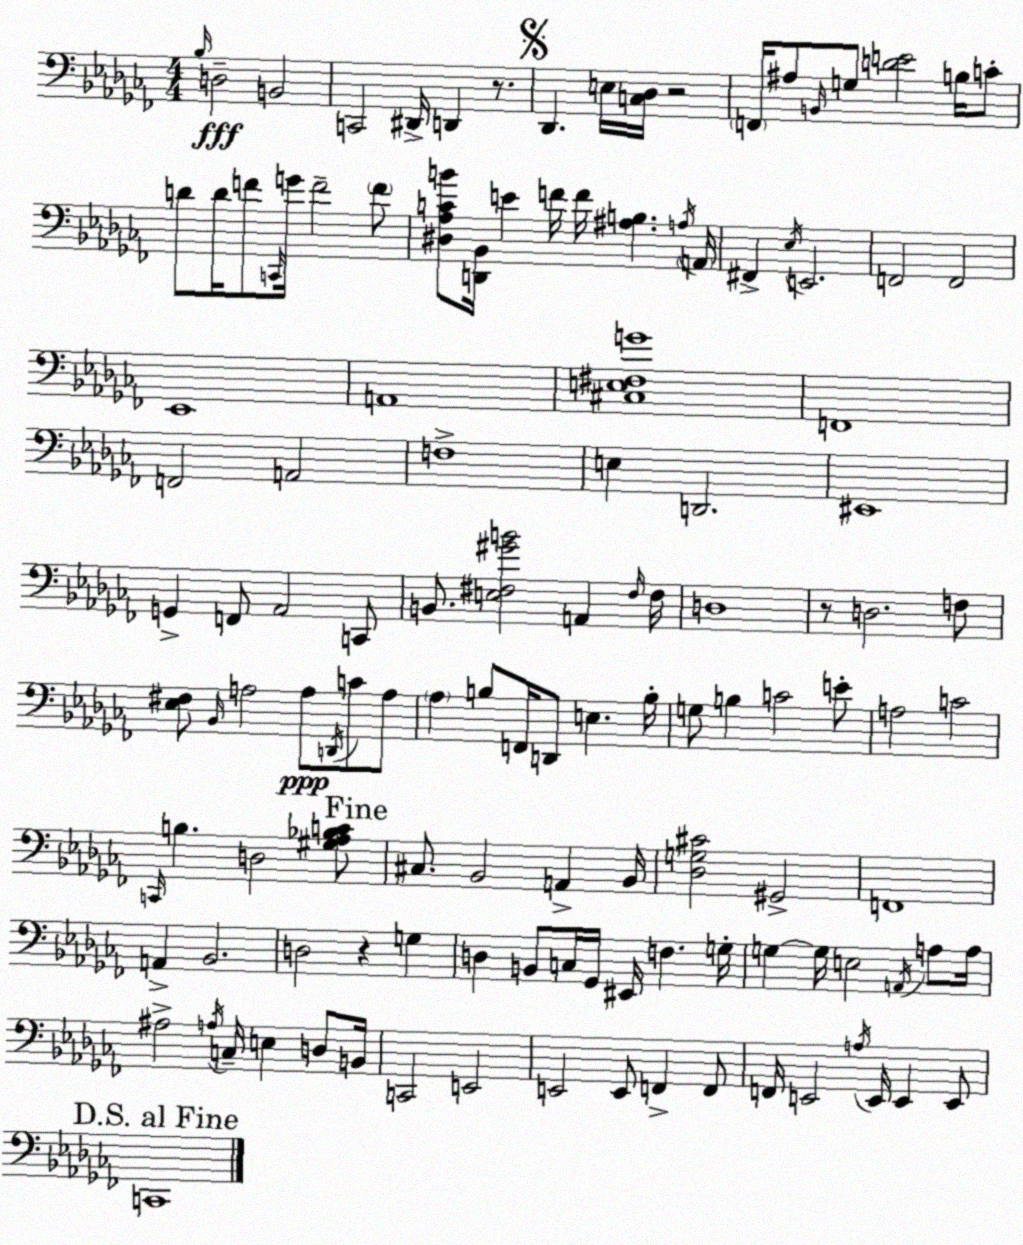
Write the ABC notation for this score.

X:1
T:
M:4/4
L:1/8
K:Abm clef=bass
{B,/2} !fff!!tenuto!=D,4 =B,,4 | =C,,4 !accent!^D,,/2 =D,,2 z3/2 !segno!| D,,3 =E,/2 [=C,D,]/2 z4 | =F,,/2 ^A, {=B,,/2} =G, [=D=E]4 =B,/2 .=C |
=D =D/2 =F {=C,,/2} =G/2 !tenuto!=F4 =F | [^D,A,=C=B] [=D,,_B,,]/2 =E2 =F/2 =F/2 [^A,=B,]3 {/=A,/2} =A,,/2 | !accent!^F,,2 {/E,/2} =E,,6 | =F,,4 =F,,4 |
E,,8 | =A,,8 | [^C,=E,^F,=G]8 | =F,,8 |
=F,,4 =A,,4 | !accent!=F,8 | =E,2 =D,,6 | ^E,,8 |
!accent!=G,,2 =F,, A,,4 =C,, | =B,,3/2 [=E,^F,^G=B]4 =A,,2 {^F,/2} ^F,/2 | =D,8 | z =D,6 =F, |
[E,^F,] {B,,/2} =A,4 !ppp!=A, {/=D,,/2} =C =A, | A,2 =B, =F,,/2 =D,, =E,3 .=B,/2 | =G, =B,2 =C4 .=E | =A,4 =C4 |
{=C,,/2} =B,3 =D,4 [^G,A,_B,=C] "^Fine"| ^C,3/2 B,,4 !accent!=A,,2 B,,/2 | [D,=G,^C]4 !accent!^G,,4 | =F,,8 |
!accent!=A,,2 B,,6 | =D,4 z2 =G,2 | =D,2 =B,, =C,/2 G,,/2 ^E,,/2 =F,3 .=G,/2 | =G,2- =G,/2 =E,4 {/=A,,/2} =A, =A,/2 |
!accent!^A,4 {/=A,/2} !tenuto!=C,/2 =E,2 =D, =B,,/2 | =C,,4 =E,,4 | =E,,4 =E,, !accent!=F,,2 =F,, | =F,,/2 =E,,4 {/=A,/2} =E,,/2 =E,,2 =E,, |
=C,,8 "^D.S. al Fine"|]